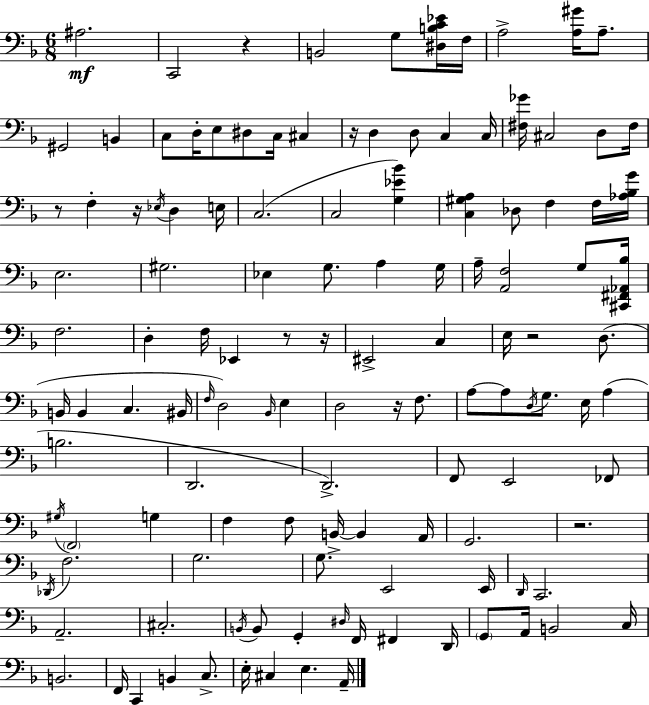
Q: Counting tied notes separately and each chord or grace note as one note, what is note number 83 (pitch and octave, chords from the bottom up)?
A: B2